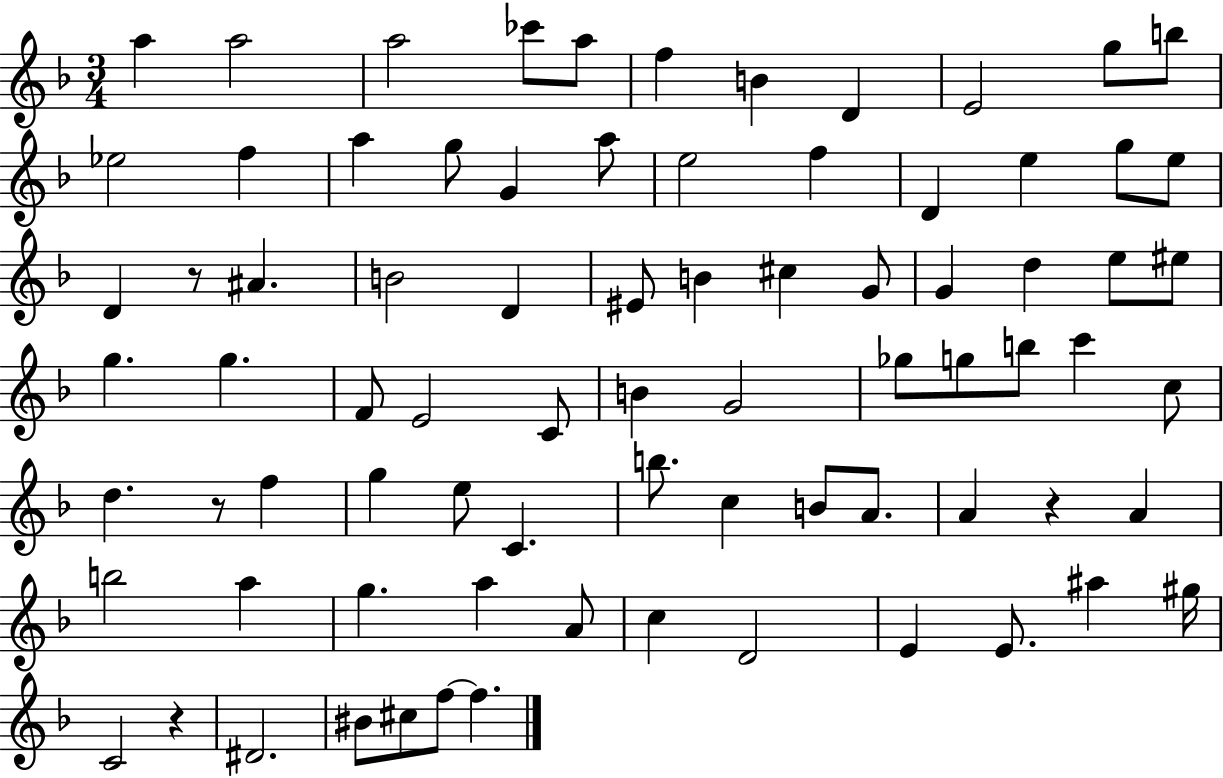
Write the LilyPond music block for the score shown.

{
  \clef treble
  \numericTimeSignature
  \time 3/4
  \key f \major
  a''4 a''2 | a''2 ces'''8 a''8 | f''4 b'4 d'4 | e'2 g''8 b''8 | \break ees''2 f''4 | a''4 g''8 g'4 a''8 | e''2 f''4 | d'4 e''4 g''8 e''8 | \break d'4 r8 ais'4. | b'2 d'4 | eis'8 b'4 cis''4 g'8 | g'4 d''4 e''8 eis''8 | \break g''4. g''4. | f'8 e'2 c'8 | b'4 g'2 | ges''8 g''8 b''8 c'''4 c''8 | \break d''4. r8 f''4 | g''4 e''8 c'4. | b''8. c''4 b'8 a'8. | a'4 r4 a'4 | \break b''2 a''4 | g''4. a''4 a'8 | c''4 d'2 | e'4 e'8. ais''4 gis''16 | \break c'2 r4 | dis'2. | bis'8 cis''8 f''8~ f''4. | \bar "|."
}